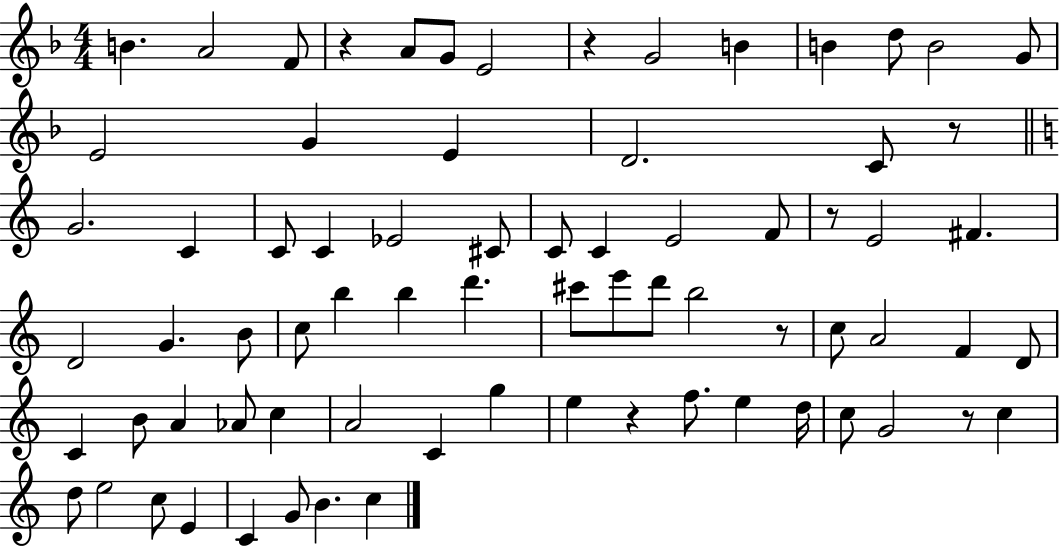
X:1
T:
M:4/4
L:1/8
K:F
=B3 A4 F | z2 A G E4 | z2 G4 =B2 | =B2 d =B4 G |
E4 G2 E2 | D6 C z ||
K:Am
G6 C2 | C C2 _E4 ^C | C C2 E4 F | z E4 ^F3 |
D4 G3 B | c b2 b2 d'3 | ^c' e' d' b4 z | c A4 F2 D |
C2 B A2 _A c2 | A4 C2 g2 | e2 z2 f3/2 e2 d/2 | c G4 z c2 |
d e4 c E2 | C2 G B3 c2 |]